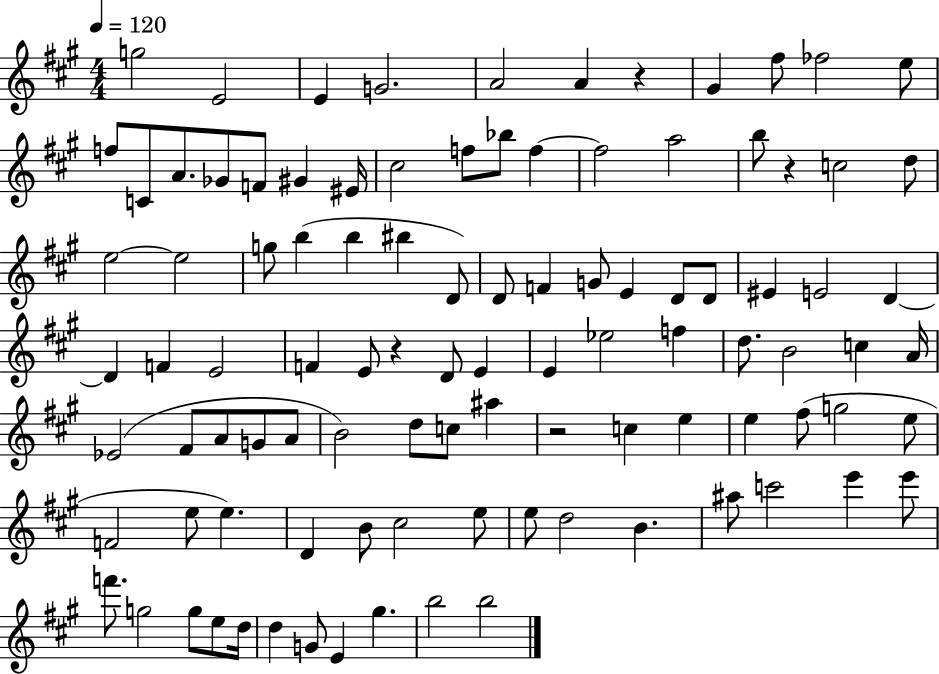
X:1
T:
M:4/4
L:1/8
Q:1/4=120
K:A
=g4 E4 | E2 =G6 | A4 A2 z2 | G2 f _f4 e |
=f =C A3/2 _G =F ^G2 ^E/2 | c4 =f _b =f2- | =f4 a4 | b z2 =c4 d |
e4- e4 | =g (b2 b2 ^b2 D) | D =F2 =G E2 D D | ^E2 =E4 D2- |
D2 =F2 E4 | =F2 E z2 D E2 | E2 _e4 =f2 | d3/2 B4 =c2 A/2 |
(_E4 F A =G A | B4) d =c ^a2 | z4 =c2 e2 | e2 (f =g4 e |
=F4 e e3) | D2 B c4 e | e d4 B3 | ^a =c'4 e'2 e' |
=f'3/2 =g4 =g e d/2 | d2 =G E2 ^g3 | b4 b4 |]